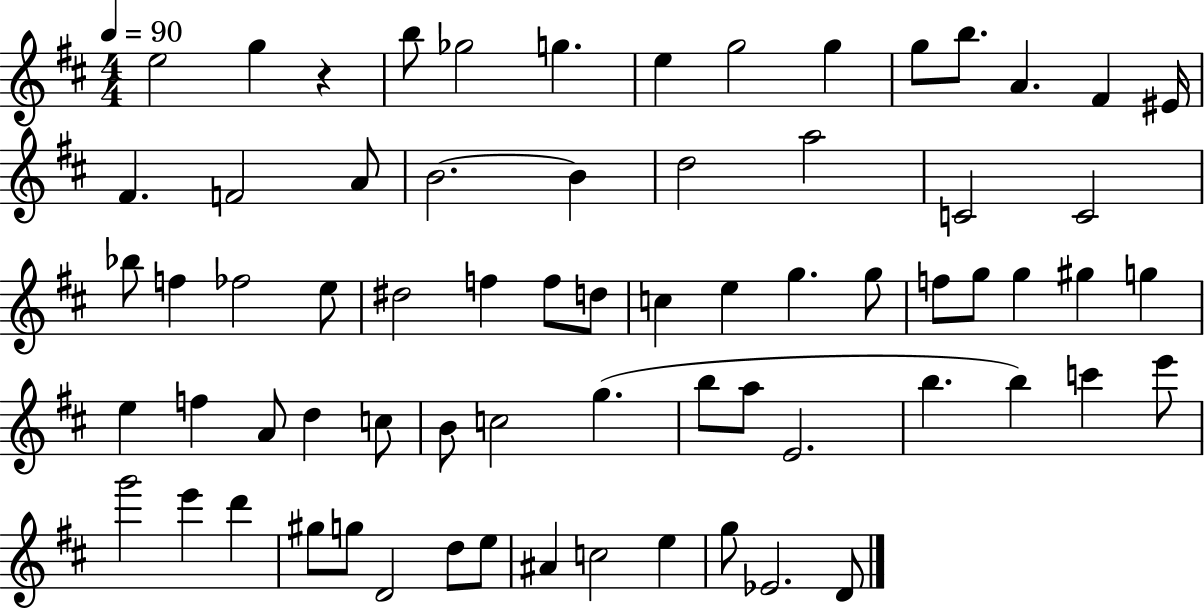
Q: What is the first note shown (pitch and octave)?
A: E5